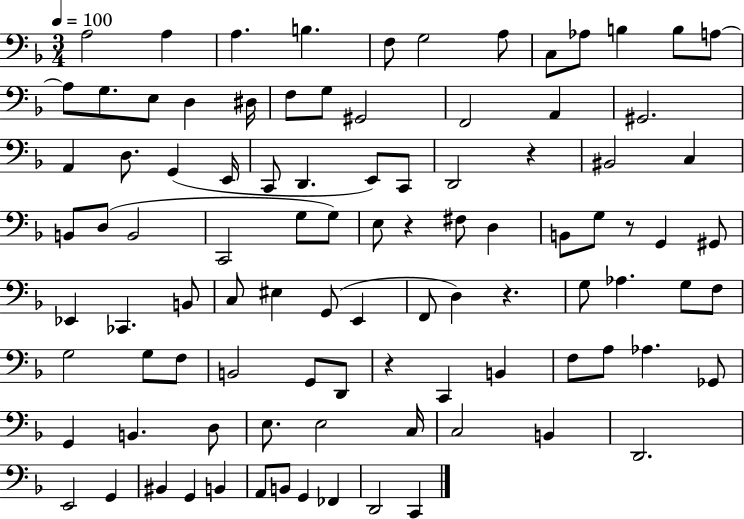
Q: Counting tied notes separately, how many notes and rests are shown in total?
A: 97